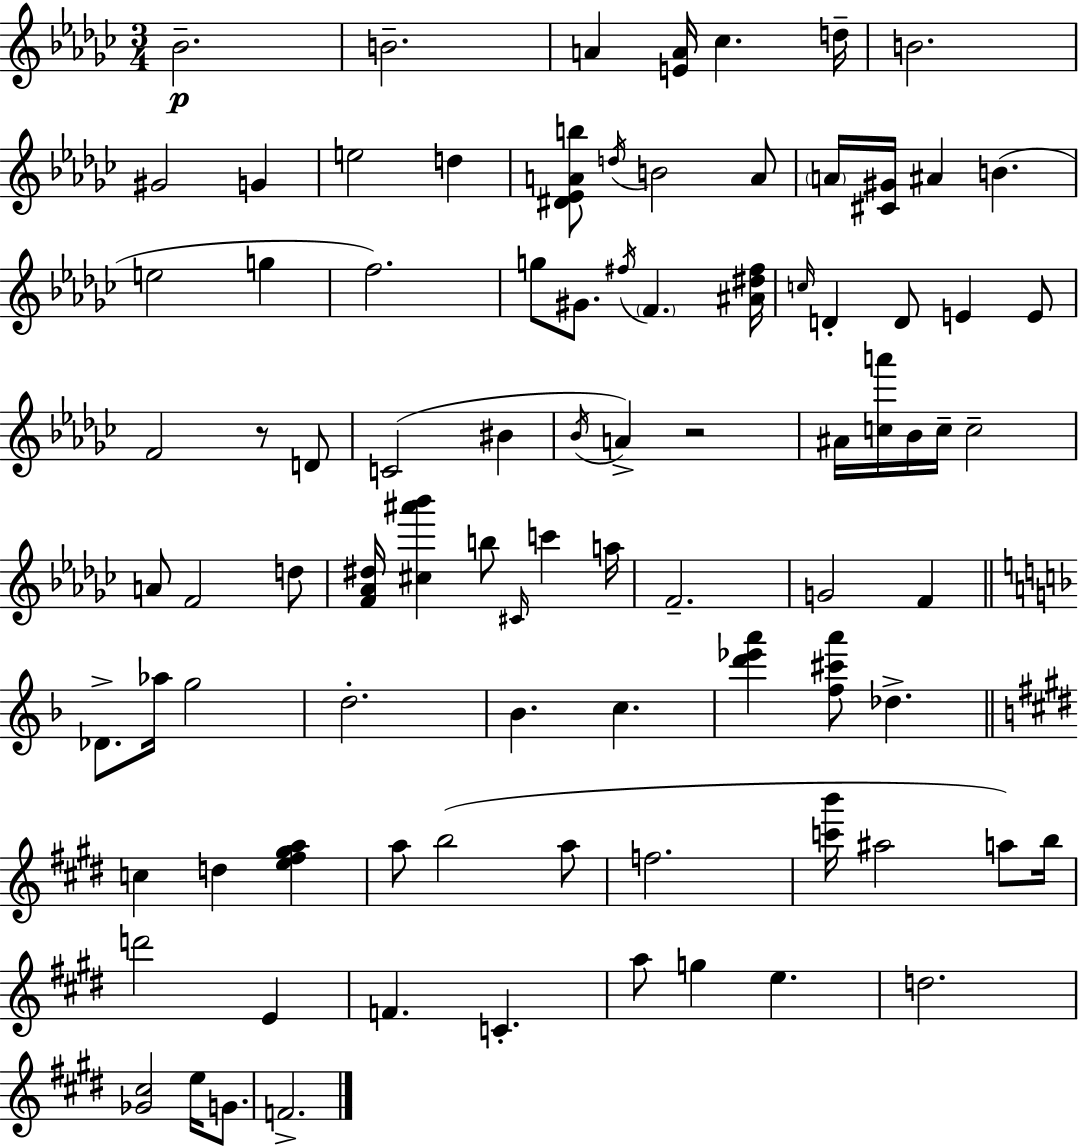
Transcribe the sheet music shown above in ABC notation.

X:1
T:
M:3/4
L:1/8
K:Ebm
!p!!tenuto!B6 | !tenuto!=B6 | =A2 [=E=A]/2 c3 !tenuto!=d/2 | =B6 |
^G4 =G2 | =e4 =d2 | [^DE=A=b] {/=d/2} =B4 =A | =A/2 [^C^G]/2 ^A2 (=B3 |
=e4 =g2 | f6) | =g ^G3/2 {/^f/2} =F3 [^A^d^f]/2 | {=c/2} .=D2 =D =E2 =E |
F4 z =D | (=C4 ^B2 | {/B/2} !accent!=A2) z4 | ^A/2 [=c=a']/2 B/2 !tenuto!=c/2 !tenuto!=c4 |
=A F4 =d | [FA^d]/2 [^c^a'b']2 =b {^C/2} =c'2 =a/2 | !tenuto!F6 | =G4 F2 ||
K:F
!accent!_D3/2 _a/2 g4 | .d6 | B3 c3 | [d'_e'a']2 [f^c'a'] !accent!_d3 ||
K:E
=c2 =d2 [efga]2 | a (b4 a | =f6 | [=c'b']/2 ^a4 =a) b/2 |
=d'4 E2 | =F3 .=C3 | a =g2 e3 | =d6 |
[_Gc]4 e/2 =G3/2 | !accent!=F6 |]